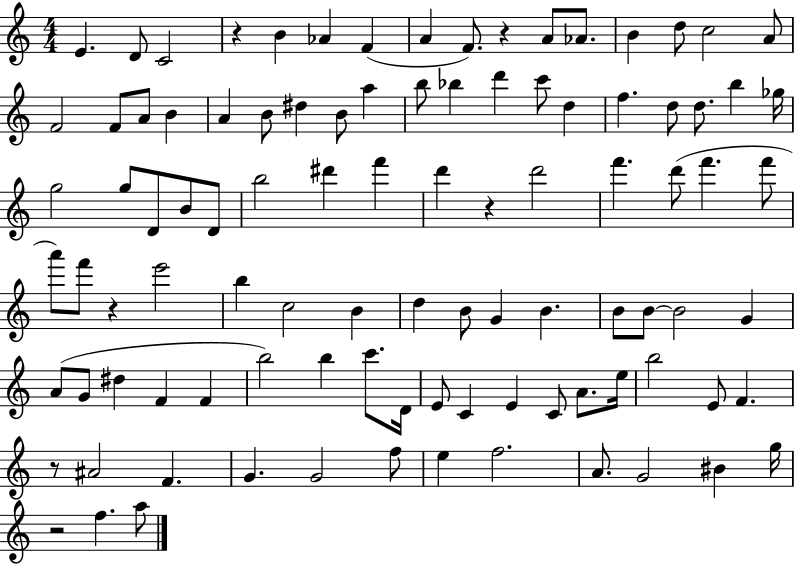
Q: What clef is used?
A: treble